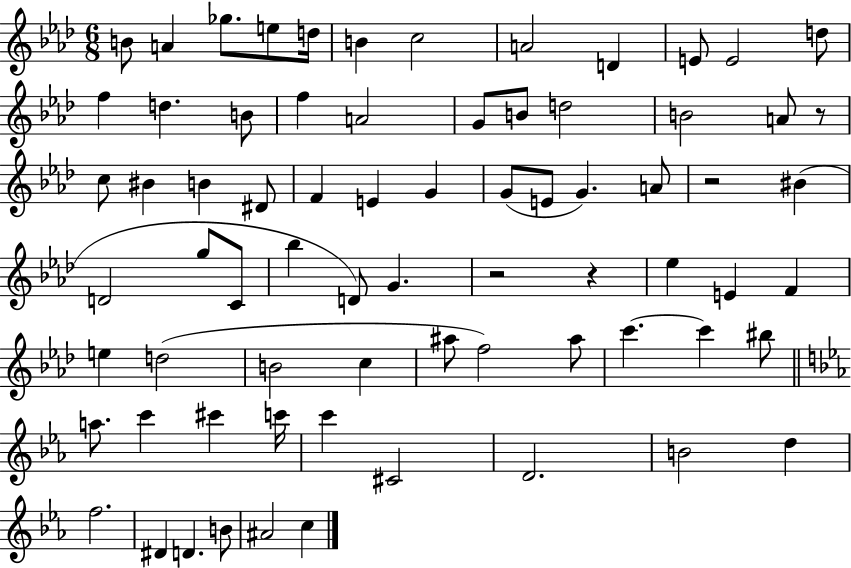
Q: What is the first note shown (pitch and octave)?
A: B4